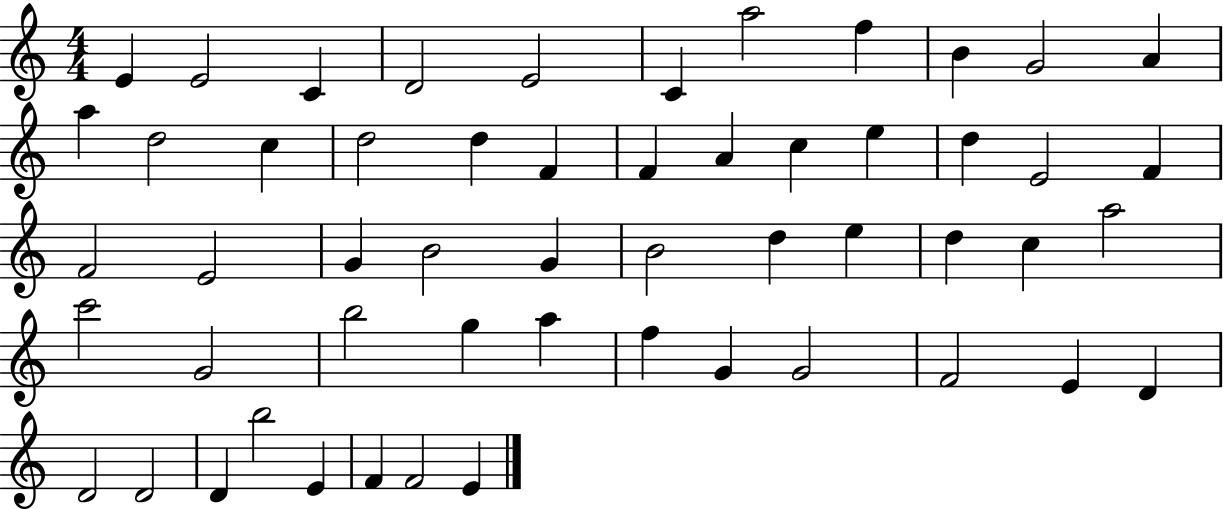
{
  \clef treble
  \numericTimeSignature
  \time 4/4
  \key c \major
  e'4 e'2 c'4 | d'2 e'2 | c'4 a''2 f''4 | b'4 g'2 a'4 | \break a''4 d''2 c''4 | d''2 d''4 f'4 | f'4 a'4 c''4 e''4 | d''4 e'2 f'4 | \break f'2 e'2 | g'4 b'2 g'4 | b'2 d''4 e''4 | d''4 c''4 a''2 | \break c'''2 g'2 | b''2 g''4 a''4 | f''4 g'4 g'2 | f'2 e'4 d'4 | \break d'2 d'2 | d'4 b''2 e'4 | f'4 f'2 e'4 | \bar "|."
}